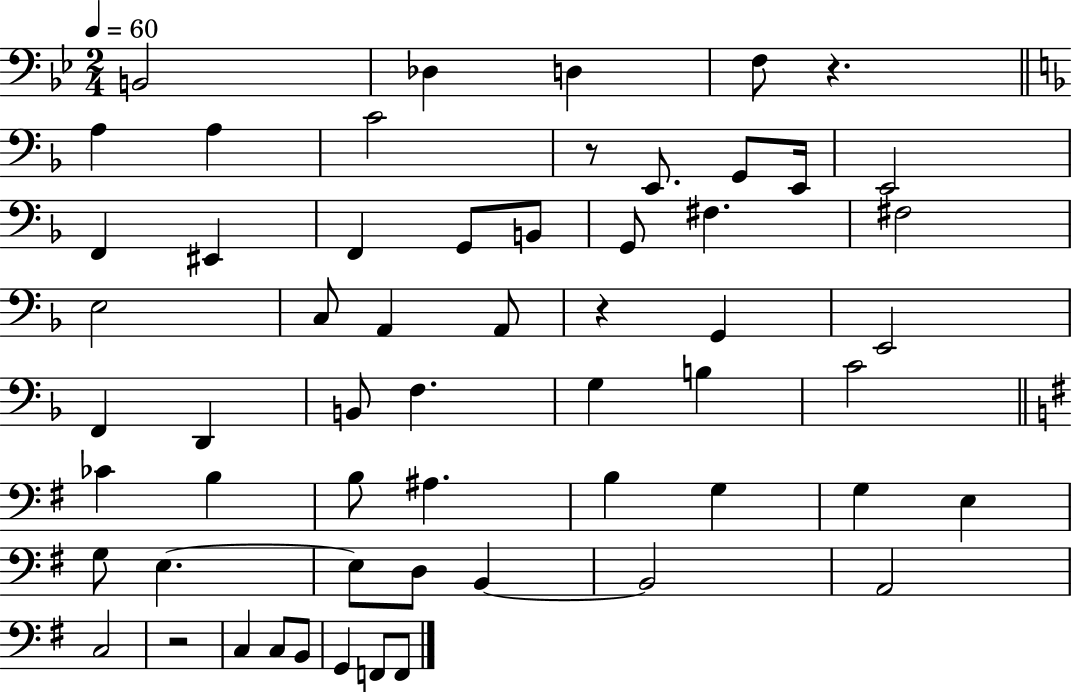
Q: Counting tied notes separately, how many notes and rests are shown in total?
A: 58